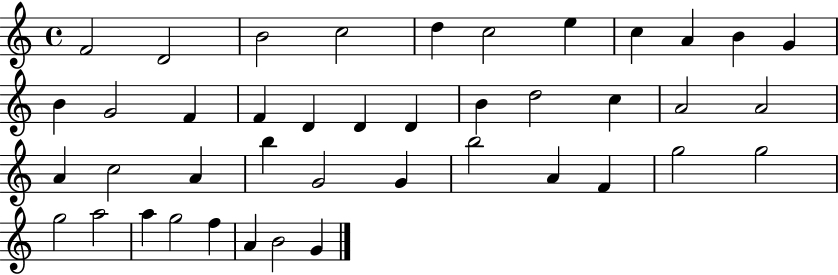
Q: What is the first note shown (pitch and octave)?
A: F4